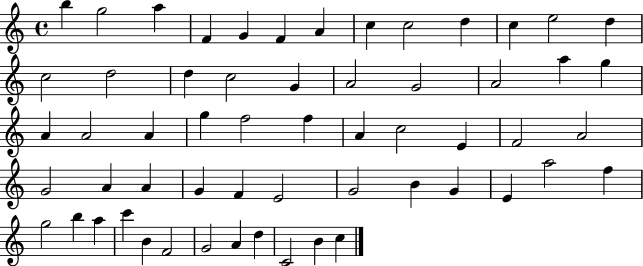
{
  \clef treble
  \time 4/4
  \defaultTimeSignature
  \key c \major
  b''4 g''2 a''4 | f'4 g'4 f'4 a'4 | c''4 c''2 d''4 | c''4 e''2 d''4 | \break c''2 d''2 | d''4 c''2 g'4 | a'2 g'2 | a'2 a''4 g''4 | \break a'4 a'2 a'4 | g''4 f''2 f''4 | a'4 c''2 e'4 | f'2 a'2 | \break g'2 a'4 a'4 | g'4 f'4 e'2 | g'2 b'4 g'4 | e'4 a''2 f''4 | \break g''2 b''4 a''4 | c'''4 b'4 f'2 | g'2 a'4 d''4 | c'2 b'4 c''4 | \break \bar "|."
}